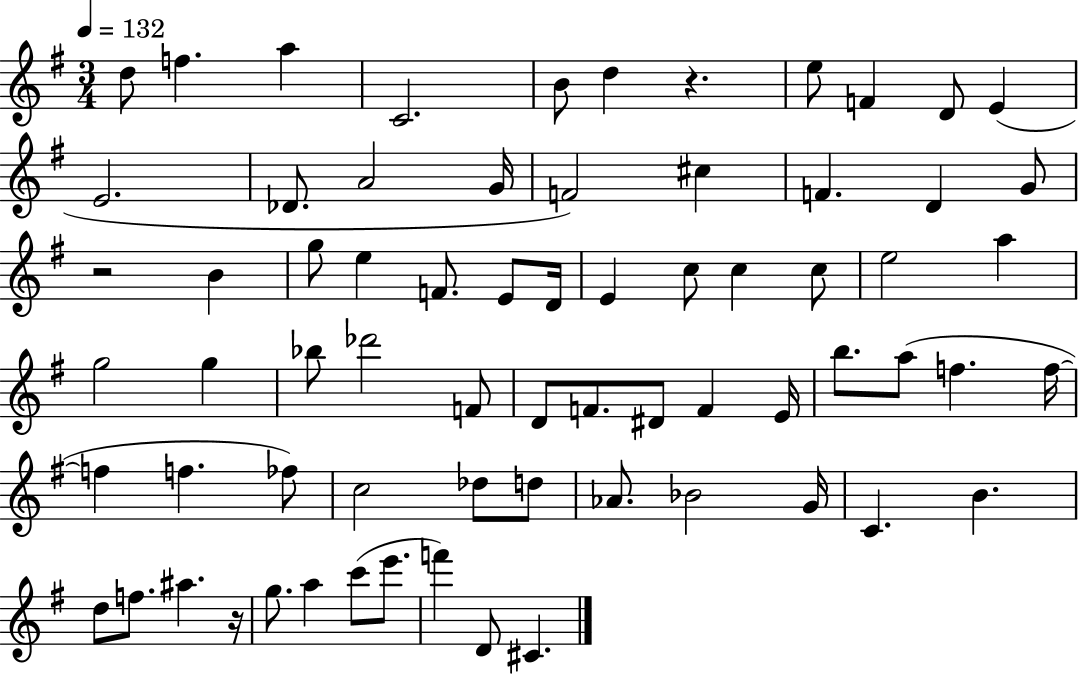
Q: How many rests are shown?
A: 3